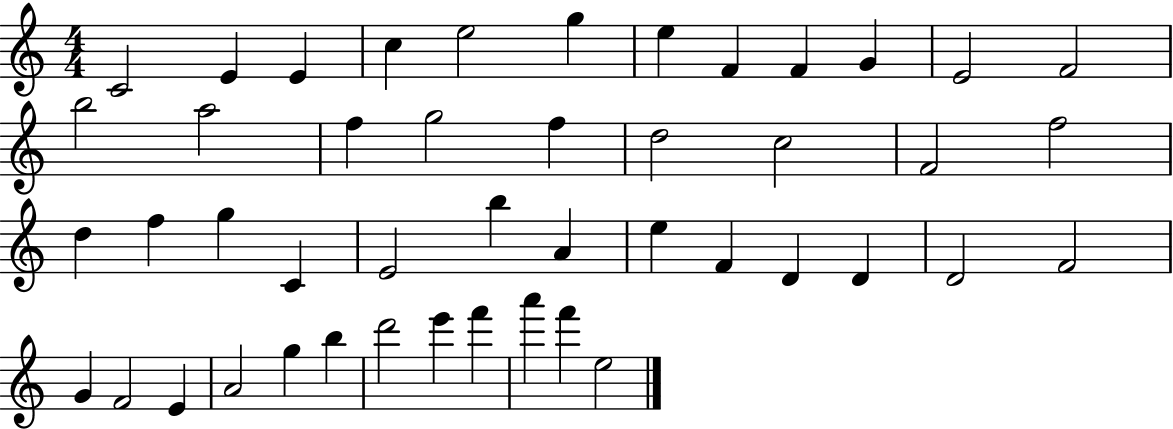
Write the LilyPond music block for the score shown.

{
  \clef treble
  \numericTimeSignature
  \time 4/4
  \key c \major
  c'2 e'4 e'4 | c''4 e''2 g''4 | e''4 f'4 f'4 g'4 | e'2 f'2 | \break b''2 a''2 | f''4 g''2 f''4 | d''2 c''2 | f'2 f''2 | \break d''4 f''4 g''4 c'4 | e'2 b''4 a'4 | e''4 f'4 d'4 d'4 | d'2 f'2 | \break g'4 f'2 e'4 | a'2 g''4 b''4 | d'''2 e'''4 f'''4 | a'''4 f'''4 e''2 | \break \bar "|."
}